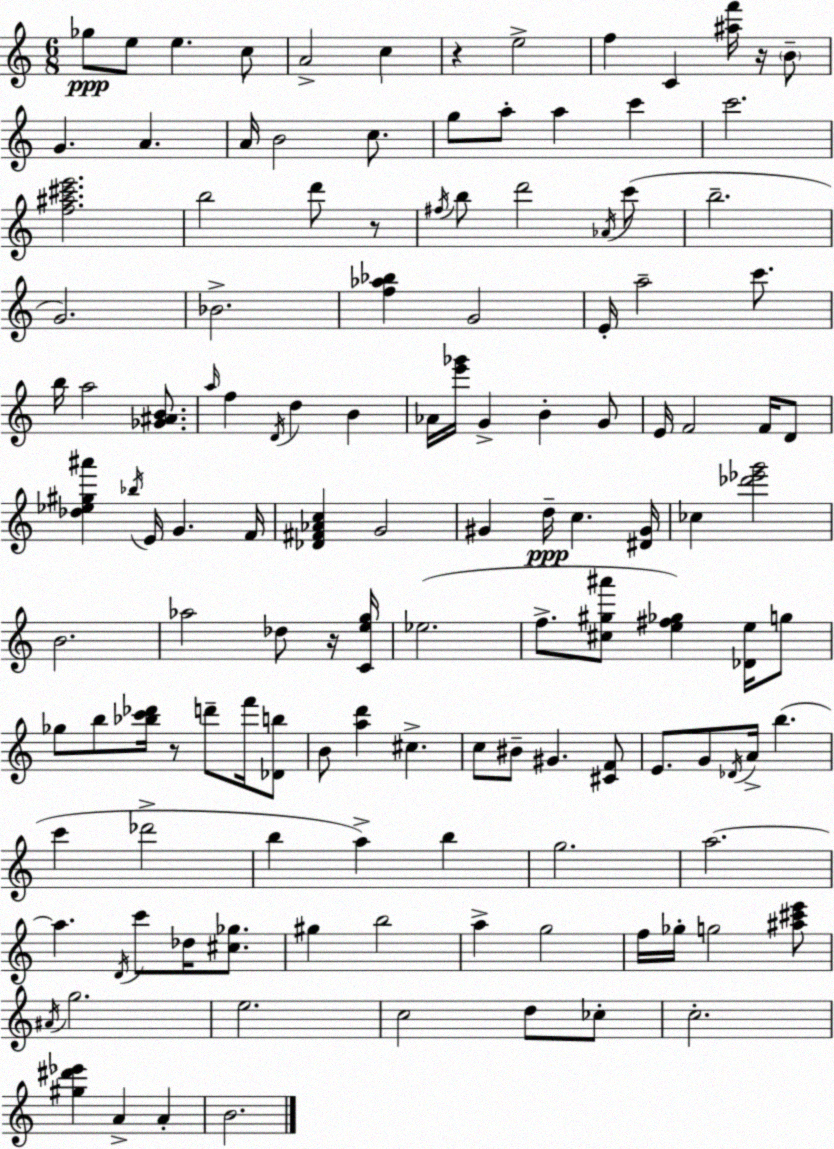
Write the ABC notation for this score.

X:1
T:
M:6/8
L:1/8
K:Am
!ppp!_g e e3 c | !accent!A4 c2 | z2 !accent!e4 | f2 C2 [^af']/2 z/2 !tenuto!B |
G3 A3 | A/2 B4 c3/2 | g .a a2 c'2 | c'6 |
[f^a^c'e']6 | b4 d' z | {/^f/2} b d'4 {/_A/2} (c' | !tenuto!b6 |
G6) | !accent!_B6 | [f_a_b]2 G4 | .E/2 !tenuto!a4 c'3/2 |
b/2 a4 [_G^AB]3/2 | {a/2} f2 {/D/2} d2 B2 | _A/2 [e'_g']/2 !accent!=G2 .B2 =G | E/2 F4 F/2 D |
[_d_e^g^a']2 {/_b/2} =E/2 =G3 F/2 | [_D^F_Ac]2 G4 | ^G2 !ppp!!tenuto!d/2 c3 [^D^G]/2 | _c2 [_d'_e'g']4 |
B6 | _a4 _d z/2 [Ceg]/2 | (_e6 | !accent!f3/2 [^c^g^a'] [e^f_g]2) [_De]/2 =g |
_g b [_bc'_d']/2 z !tenuto!=d' f'/2 [_D=b] | B [ad']2 !accent!^c3 | c !tenuto!^B ^G3 [^CF] | E3/2 G {/_D/2} !accent!A/2 (b3 |
c'2 !accent!_d'4 | b2 !accent!a2) b2 | g6 | a6- |
a3 {/D/2} c' _d/2 [^c_g]3/2 | ^g2 b4 | !accent!a2 g4 | f/2 ._g/2 =g4 [^a^c'e'] |
{/^A/2} g6 | e6 | c4 d ._c | .c6 |
[^g^d'_e']2 !accent!A2 .A2 | B6 |]